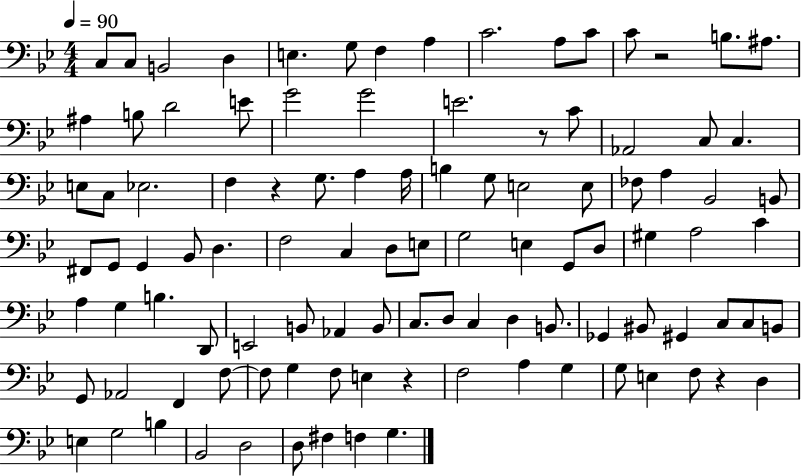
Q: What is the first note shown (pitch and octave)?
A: C3